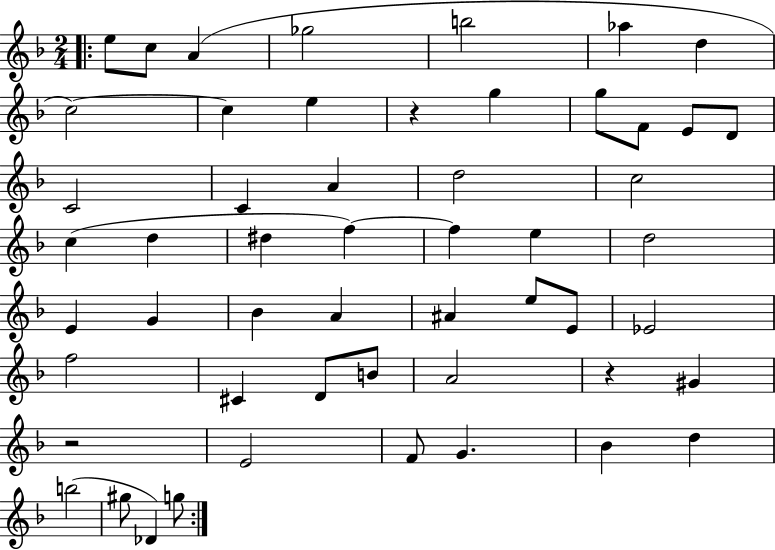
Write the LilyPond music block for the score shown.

{
  \clef treble
  \numericTimeSignature
  \time 2/4
  \key f \major
  \repeat volta 2 { \bar ".|:" e''8 c''8 a'4( | ges''2 | b''2 | aes''4 d''4 | \break c''2~) | c''4 e''4 | r4 g''4 | g''8 f'8 e'8 d'8 | \break c'2 | c'4 a'4 | d''2 | c''2 | \break c''4( d''4 | dis''4 f''4~) | f''4 e''4 | d''2 | \break e'4 g'4 | bes'4 a'4 | ais'4 e''8 e'8 | ees'2 | \break f''2 | cis'4 d'8 b'8 | a'2 | r4 gis'4 | \break r2 | e'2 | f'8 g'4. | bes'4 d''4 | \break b''2( | gis''8 des'4) g''8 | }
}